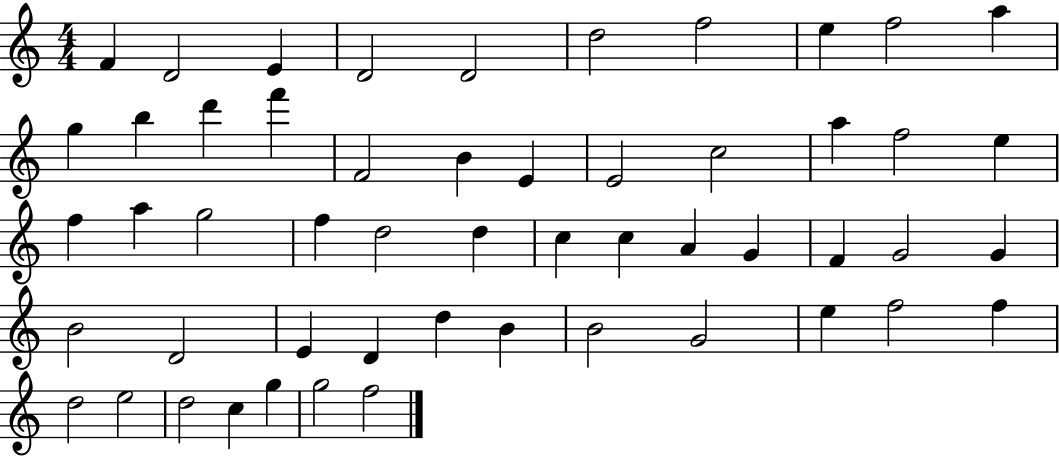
F4/q D4/h E4/q D4/h D4/h D5/h F5/h E5/q F5/h A5/q G5/q B5/q D6/q F6/q F4/h B4/q E4/q E4/h C5/h A5/q F5/h E5/q F5/q A5/q G5/h F5/q D5/h D5/q C5/q C5/q A4/q G4/q F4/q G4/h G4/q B4/h D4/h E4/q D4/q D5/q B4/q B4/h G4/h E5/q F5/h F5/q D5/h E5/h D5/h C5/q G5/q G5/h F5/h